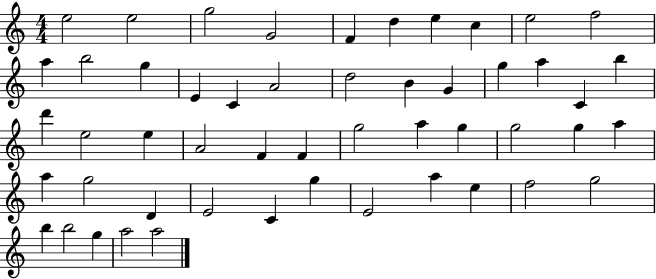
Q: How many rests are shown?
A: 0